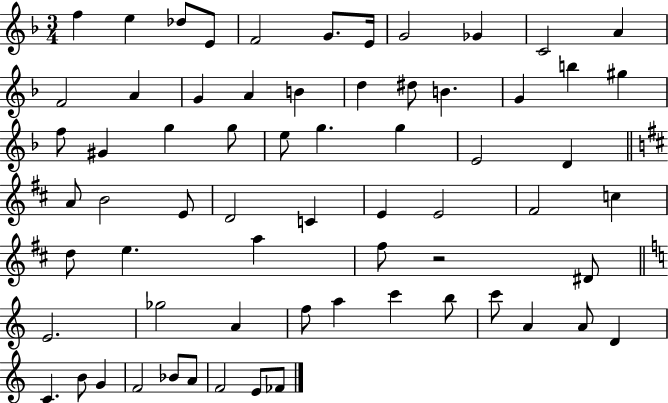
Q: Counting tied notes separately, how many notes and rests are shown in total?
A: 66